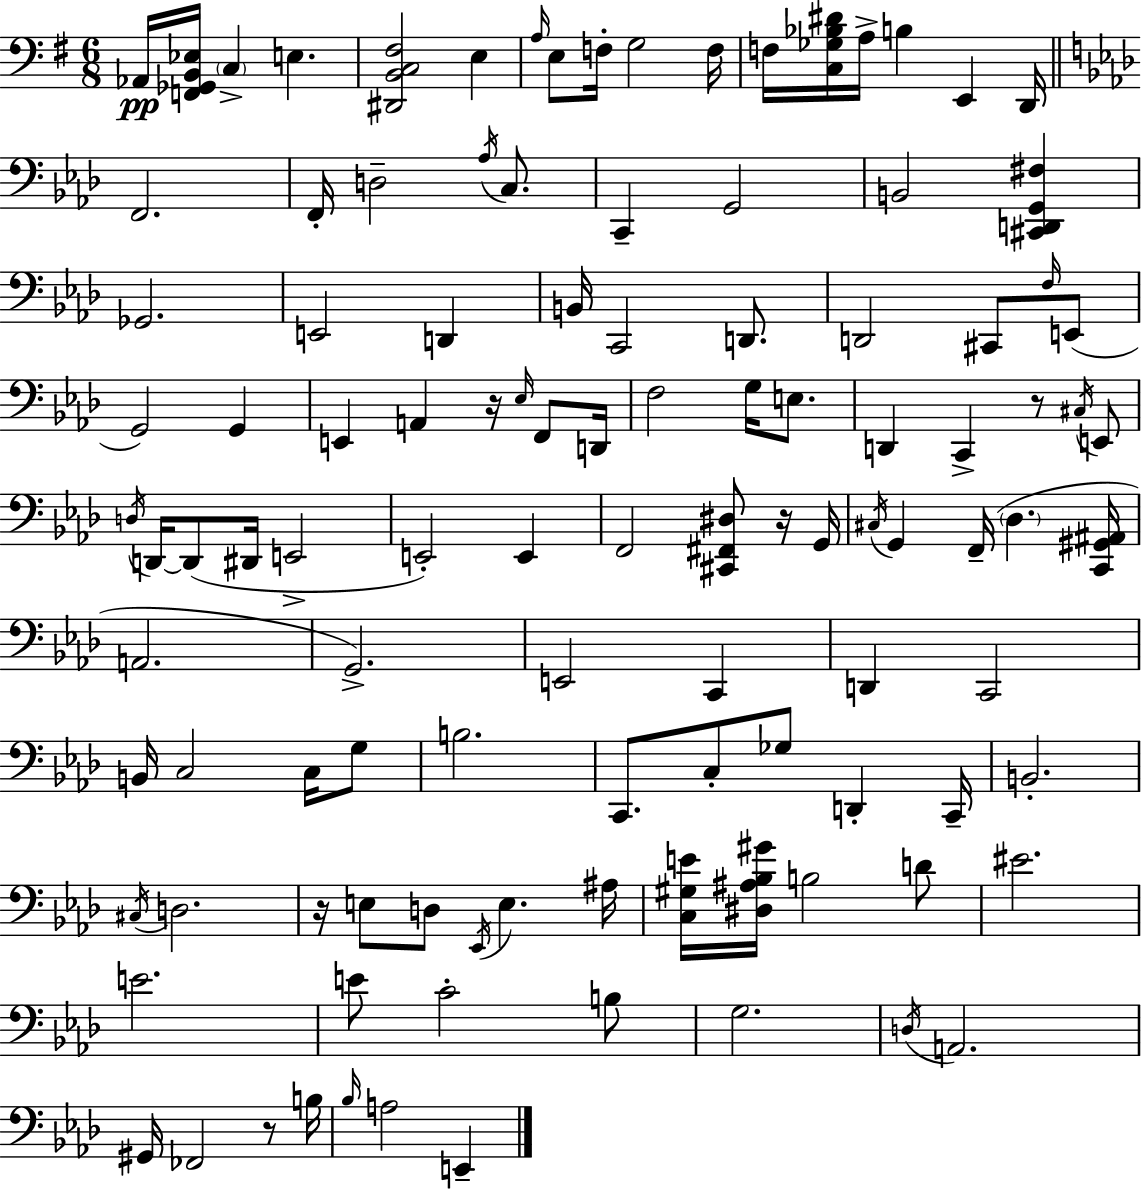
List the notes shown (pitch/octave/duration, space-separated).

Ab2/s [F2,Gb2,B2,Eb3]/s C3/q E3/q. [D#2,B2,C3,F#3]/h E3/q {A3/s} E3/e F3/s G3/h F3/s F3/s [C3,Gb3,Bb3,D#4]/s A3/s B3/q E2/q D2/s F2/h. F2/s D3/h {Ab3/s} C3/e. C2/q G2/h B2/h [C#2,D2,G2,F#3]/q Gb2/h. E2/h D2/q B2/s C2/h D2/e. D2/h C#2/e {F3/s} E2/e G2/h G2/q E2/q A2/q R/s {Eb3/s} F2/e D2/s F3/h G3/s E3/e. D2/q C2/q R/e {C#3/s} E2/e {D3/s} D2/s D2/e D#2/s E2/h E2/h E2/q F2/h [C#2,F#2,D#3]/e R/s G2/s {C#3/s} G2/q F2/s Db3/q. [C2,G#2,A#2]/s A2/h. G2/h. E2/h C2/q D2/q C2/h B2/s C3/h C3/s G3/e B3/h. C2/e. C3/e Gb3/e D2/q C2/s B2/h. {C#3/s} D3/h. R/s E3/e D3/e {Eb2/s} E3/q. A#3/s [C3,G#3,E4]/s [D#3,A#3,Bb3,G#4]/s B3/h D4/e E#4/h. E4/h. E4/e C4/h B3/e G3/h. {D3/s} A2/h. G#2/s Fb2/h R/e B3/s {Bb3/s} A3/h E2/q